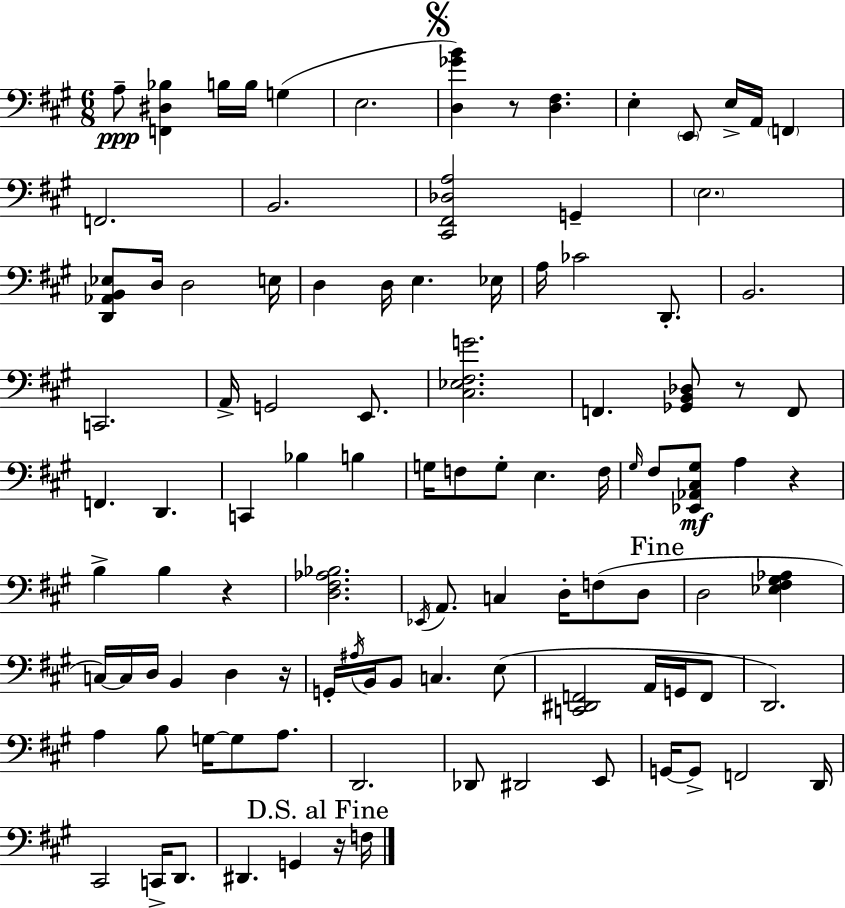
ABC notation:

X:1
T:
M:6/8
L:1/8
K:A clef=bass
!ppp!!tenuto!A, [=F,,^D,_B,]2 =B,/2 =B,/2 (=G,2 | E,6 !segno!| [D,_GB]2) z [D,F,]3 | .E,2 E,, !accent!E,/2 A,,/2 =F,,2 |
=F,,6 | B,,6 | [C,,F,,_D,A,]4 !tenuto!=G,,2 | E,6 |
[D,,_A,,B,,_E,] D,/2 D,4 =E,/2 | D,2 D,/2 E,3 _E,/2 | A,/2 _C4 .D,,3/2 | B,,6 |
=C,,6 | !accent!A,,/2 =G,,4 E,,3/2 | [C,_E,F,=G]6 | =F,,3 [_G,,B,,_D,] z =F,, |
=F,,3 D,,3 | =C,,2 _B,2 =B,2 | =G,/2 =F, .=G, E,3 =F,/2 | {G,/2} F, !mf![_E,,_A,,C,G,] =A,2 z2 |
!accent!B,2 B,2 z2 | [D,F,_A,_B,]6 | {/_E,,/2} A,,3/2 =C,2 .D,/2 (=F, D, "^Fine"| D,4 [_E,F,G,_A,]2 |
=C,/2-) =C,/2 D,/2 B,,2 D,2 z/2 | .=G,,/2 {/^A,/2} B,,/2 B,, =C,3 (E, | [=C,,^D,,=F,,]4 A,,/2 =G,,/2 =F,, | D,,6) |
A,2 B, =G,/2- =G, A,3/2 | D,,6 | _D,, ^D,,4 E,, | =G,,/2- !accent!=G,, =F,,4 D,,/2 |
C,,4 !accent!=C,,/2 D,,3/2 | ^D,,3 =G,,2 z/2 =F,/2 "^D.S. al Fine"|]